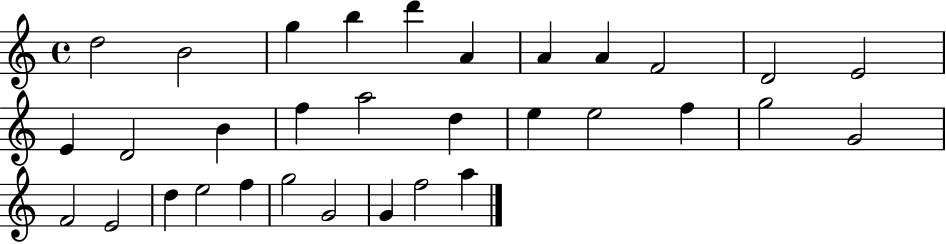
X:1
T:
M:C
L:1/8
K:C
d4 B4 | g2 b2 d'2 A2 | A2 A2 F4 | D4 E4 |
E2 D4 B2 | f2 a4 d2 | e2 e4 f2 | g4 G4 |
F4 E4 | d2 e4 f2 | g4 G4 | G2 f4 a2 |]